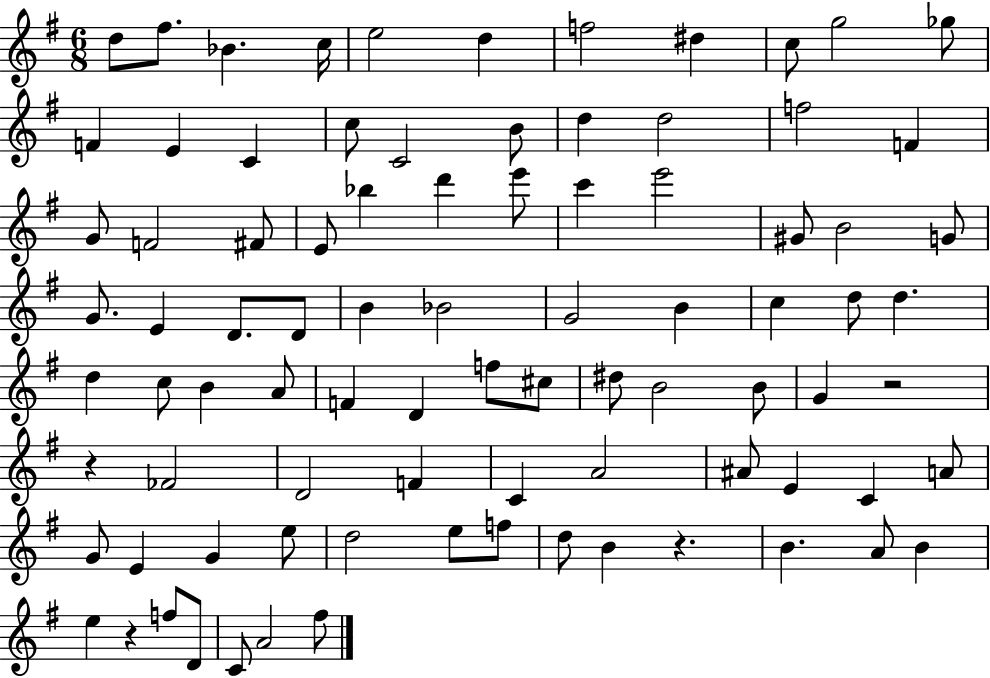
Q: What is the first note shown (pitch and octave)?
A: D5